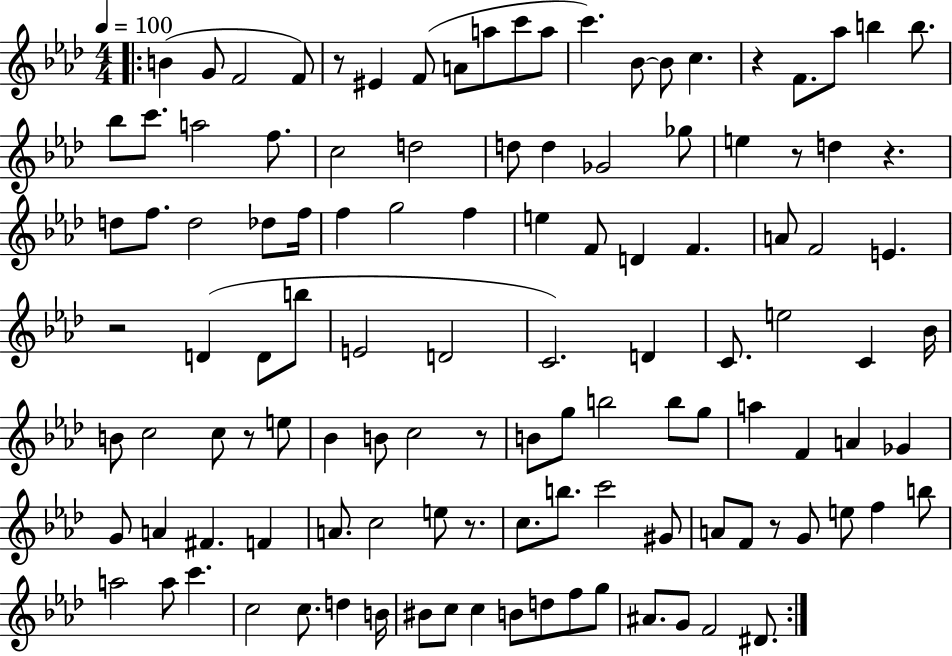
{
  \clef treble
  \numericTimeSignature
  \time 4/4
  \key aes \major
  \tempo 4 = 100
  \repeat volta 2 { \bar ".|:" b'4( g'8 f'2 f'8) | r8 eis'4 f'8( a'8 a''8 c'''8 a''8 | c'''4.) bes'8~ bes'8 c''4. | r4 f'8. aes''8 b''4 b''8. | \break bes''8 c'''8. a''2 f''8. | c''2 d''2 | d''8 d''4 ges'2 ges''8 | e''4 r8 d''4 r4. | \break d''8 f''8. d''2 des''8 f''16 | f''4 g''2 f''4 | e''4 f'8 d'4 f'4. | a'8 f'2 e'4. | \break r2 d'4( d'8 b''8 | e'2 d'2 | c'2.) d'4 | c'8. e''2 c'4 bes'16 | \break b'8 c''2 c''8 r8 e''8 | bes'4 b'8 c''2 r8 | b'8 g''8 b''2 b''8 g''8 | a''4 f'4 a'4 ges'4 | \break g'8 a'4 fis'4. f'4 | a'8. c''2 e''8 r8. | c''8. b''8. c'''2 gis'8 | a'8 f'8 r8 g'8 e''8 f''4 b''8 | \break a''2 a''8 c'''4. | c''2 c''8. d''4 b'16 | bis'8 c''8 c''4 b'8 d''8 f''8 g''8 | ais'8. g'8 f'2 dis'8. | \break }
}